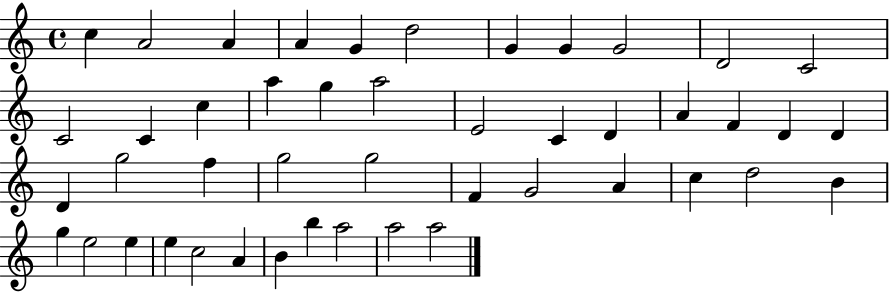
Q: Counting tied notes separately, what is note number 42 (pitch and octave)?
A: B4